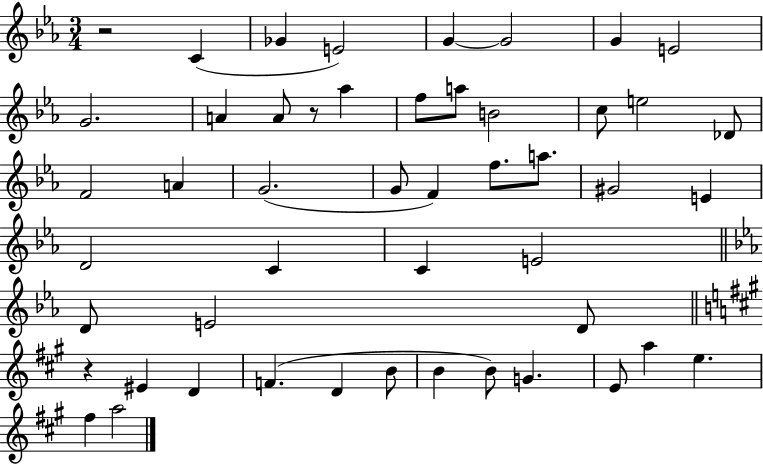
R/h C4/q Gb4/q E4/h G4/q G4/h G4/q E4/h G4/h. A4/q A4/e R/e Ab5/q F5/e A5/e B4/h C5/e E5/h Db4/e F4/h A4/q G4/h. G4/e F4/q F5/e. A5/e. G#4/h E4/q D4/h C4/q C4/q E4/h D4/e E4/h D4/e R/q E#4/q D4/q F4/q. D4/q B4/e B4/q B4/e G4/q. E4/e A5/q E5/q. F#5/q A5/h